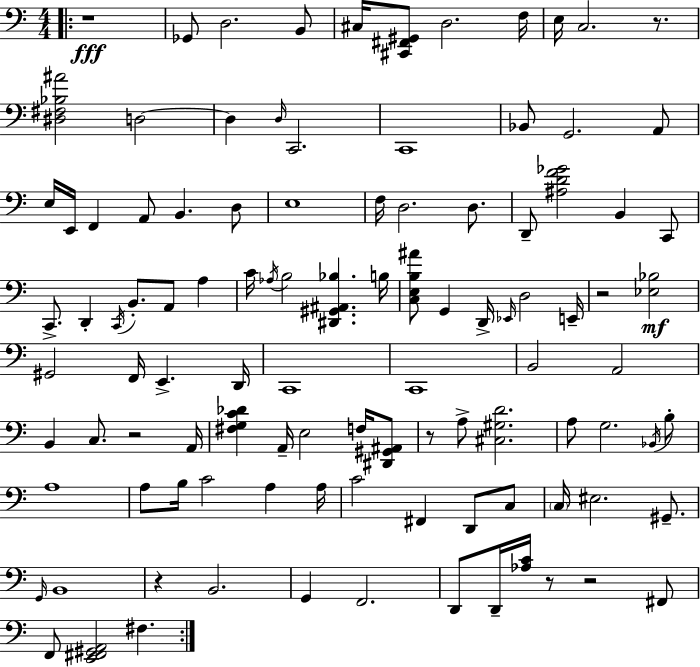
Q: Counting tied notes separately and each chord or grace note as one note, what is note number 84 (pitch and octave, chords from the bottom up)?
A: E#3